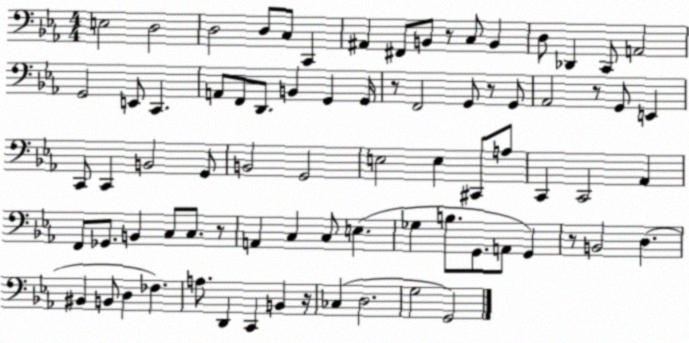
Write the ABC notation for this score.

X:1
T:
M:4/4
L:1/8
K:Eb clef=bass
=E,4 D,4 | D,4 D, C, C,,2 | ^A,,2 ^F,, =B,, z C, =B,,2 | D, _D,,2 C,, =A,,4 |
G,,4 =E,, C,,3 | =A,, F,, D,,3/2 =B,,2 G,,2 G,,/2 | z F,,4 G,, z G,, | A,,4 z G,, =E,,2 |
C,, C,,2 =B,,4 G,, | =B,,4 G,,4 | =E,4 =E,2 ^C,, =A, | C,,2 C,,4 A,,2 |
F,, _G,,3/2 =B,,2 C, C,3/2 z | =A,,2 C,2 C, (=E,3 | _G,2 =B,3/2 =G,,3/2 =A,, =G,,2) | z =B,,4 (D,3 |
^B,,2 =B,, D,2 _F,3) | =A,3/2 D,,2 C,,2 =B,,2 z/2 | (_C,2 D,6 | G,4 G,,4) |]